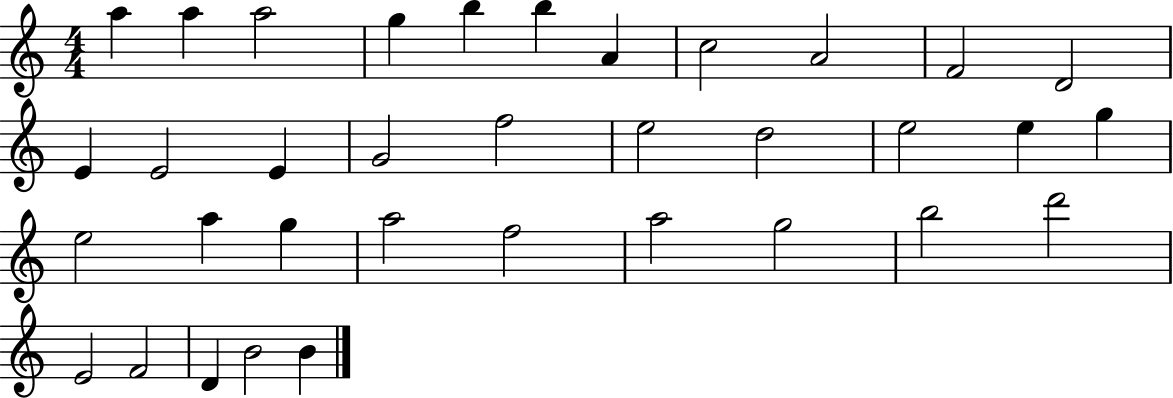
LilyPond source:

{
  \clef treble
  \numericTimeSignature
  \time 4/4
  \key c \major
  a''4 a''4 a''2 | g''4 b''4 b''4 a'4 | c''2 a'2 | f'2 d'2 | \break e'4 e'2 e'4 | g'2 f''2 | e''2 d''2 | e''2 e''4 g''4 | \break e''2 a''4 g''4 | a''2 f''2 | a''2 g''2 | b''2 d'''2 | \break e'2 f'2 | d'4 b'2 b'4 | \bar "|."
}